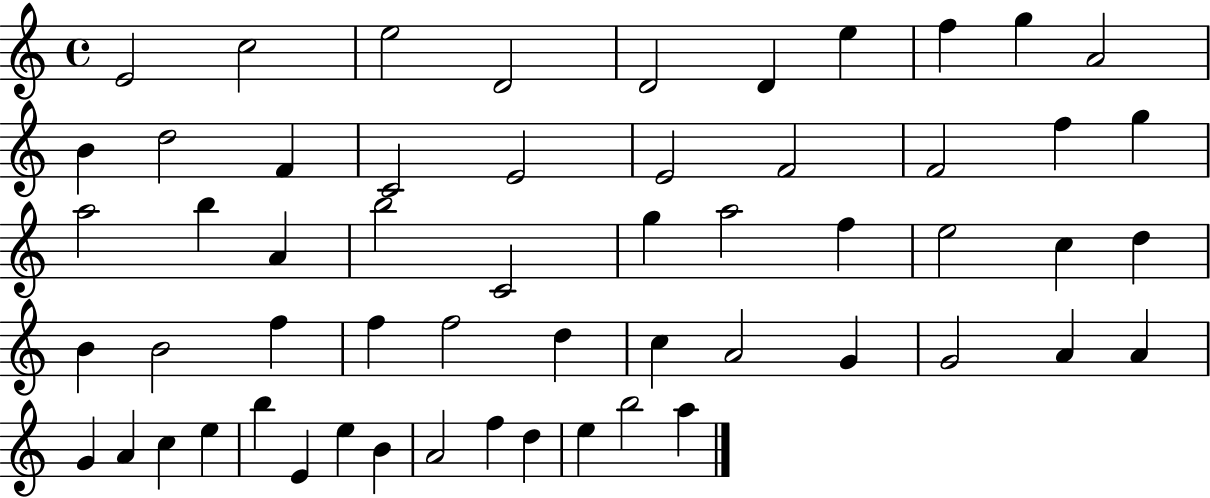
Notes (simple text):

E4/h C5/h E5/h D4/h D4/h D4/q E5/q F5/q G5/q A4/h B4/q D5/h F4/q C4/h E4/h E4/h F4/h F4/h F5/q G5/q A5/h B5/q A4/q B5/h C4/h G5/q A5/h F5/q E5/h C5/q D5/q B4/q B4/h F5/q F5/q F5/h D5/q C5/q A4/h G4/q G4/h A4/q A4/q G4/q A4/q C5/q E5/q B5/q E4/q E5/q B4/q A4/h F5/q D5/q E5/q B5/h A5/q